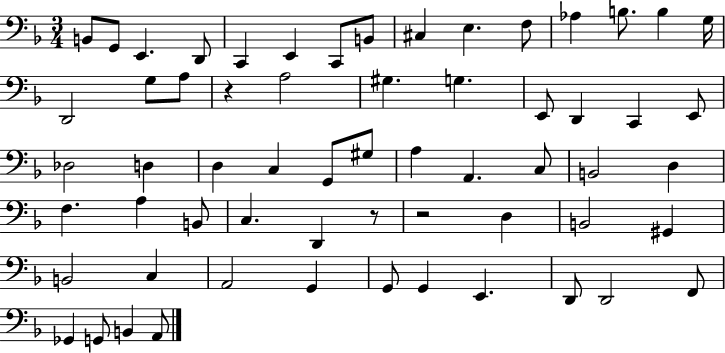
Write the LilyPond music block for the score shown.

{
  \clef bass
  \numericTimeSignature
  \time 3/4
  \key f \major
  b,8 g,8 e,4. d,8 | c,4 e,4 c,8 b,8 | cis4 e4. f8 | aes4 b8. b4 g16 | \break d,2 g8 a8 | r4 a2 | gis4. g4. | e,8 d,4 c,4 e,8 | \break des2 d4 | d4 c4 g,8 gis8 | a4 a,4. c8 | b,2 d4 | \break f4. a4 b,8 | c4. d,4 r8 | r2 d4 | b,2 gis,4 | \break b,2 c4 | a,2 g,4 | g,8 g,4 e,4. | d,8 d,2 f,8 | \break ges,4 g,8 b,4 a,8 | \bar "|."
}